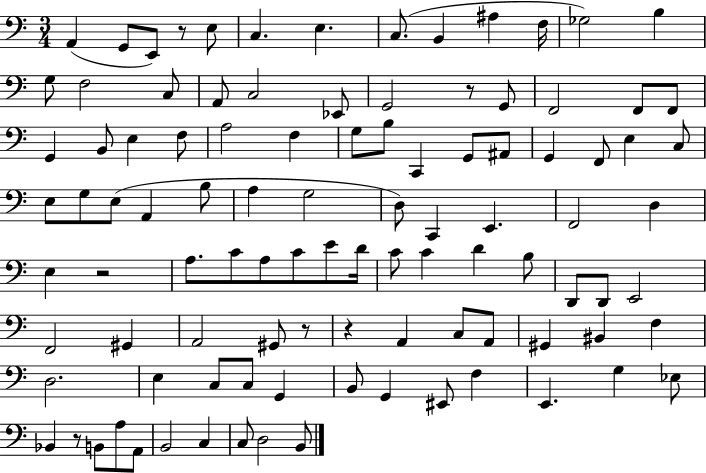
A2/q G2/e E2/e R/e E3/e C3/q. E3/q. C3/e. B2/q A#3/q F3/s Gb3/h B3/q G3/e F3/h C3/e A2/e C3/h Eb2/e G2/h R/e G2/e F2/h F2/e F2/e G2/q B2/e E3/q F3/e A3/h F3/q G3/e B3/e C2/q G2/e A#2/e G2/q F2/e E3/q C3/e E3/e G3/e E3/e A2/q B3/e A3/q G3/h D3/e C2/q E2/q. F2/h D3/q E3/q R/h A3/e. C4/e A3/e C4/e E4/e D4/s C4/e C4/q D4/q B3/e D2/e D2/e E2/h F2/h G#2/q A2/h G#2/e R/e R/q A2/q C3/e A2/e G#2/q B#2/q F3/q D3/h. E3/q C3/e C3/e G2/q B2/e G2/q E#2/e F3/q E2/q. G3/q Eb3/e Bb2/q R/e B2/e A3/e A2/e B2/h C3/q C3/e D3/h B2/e